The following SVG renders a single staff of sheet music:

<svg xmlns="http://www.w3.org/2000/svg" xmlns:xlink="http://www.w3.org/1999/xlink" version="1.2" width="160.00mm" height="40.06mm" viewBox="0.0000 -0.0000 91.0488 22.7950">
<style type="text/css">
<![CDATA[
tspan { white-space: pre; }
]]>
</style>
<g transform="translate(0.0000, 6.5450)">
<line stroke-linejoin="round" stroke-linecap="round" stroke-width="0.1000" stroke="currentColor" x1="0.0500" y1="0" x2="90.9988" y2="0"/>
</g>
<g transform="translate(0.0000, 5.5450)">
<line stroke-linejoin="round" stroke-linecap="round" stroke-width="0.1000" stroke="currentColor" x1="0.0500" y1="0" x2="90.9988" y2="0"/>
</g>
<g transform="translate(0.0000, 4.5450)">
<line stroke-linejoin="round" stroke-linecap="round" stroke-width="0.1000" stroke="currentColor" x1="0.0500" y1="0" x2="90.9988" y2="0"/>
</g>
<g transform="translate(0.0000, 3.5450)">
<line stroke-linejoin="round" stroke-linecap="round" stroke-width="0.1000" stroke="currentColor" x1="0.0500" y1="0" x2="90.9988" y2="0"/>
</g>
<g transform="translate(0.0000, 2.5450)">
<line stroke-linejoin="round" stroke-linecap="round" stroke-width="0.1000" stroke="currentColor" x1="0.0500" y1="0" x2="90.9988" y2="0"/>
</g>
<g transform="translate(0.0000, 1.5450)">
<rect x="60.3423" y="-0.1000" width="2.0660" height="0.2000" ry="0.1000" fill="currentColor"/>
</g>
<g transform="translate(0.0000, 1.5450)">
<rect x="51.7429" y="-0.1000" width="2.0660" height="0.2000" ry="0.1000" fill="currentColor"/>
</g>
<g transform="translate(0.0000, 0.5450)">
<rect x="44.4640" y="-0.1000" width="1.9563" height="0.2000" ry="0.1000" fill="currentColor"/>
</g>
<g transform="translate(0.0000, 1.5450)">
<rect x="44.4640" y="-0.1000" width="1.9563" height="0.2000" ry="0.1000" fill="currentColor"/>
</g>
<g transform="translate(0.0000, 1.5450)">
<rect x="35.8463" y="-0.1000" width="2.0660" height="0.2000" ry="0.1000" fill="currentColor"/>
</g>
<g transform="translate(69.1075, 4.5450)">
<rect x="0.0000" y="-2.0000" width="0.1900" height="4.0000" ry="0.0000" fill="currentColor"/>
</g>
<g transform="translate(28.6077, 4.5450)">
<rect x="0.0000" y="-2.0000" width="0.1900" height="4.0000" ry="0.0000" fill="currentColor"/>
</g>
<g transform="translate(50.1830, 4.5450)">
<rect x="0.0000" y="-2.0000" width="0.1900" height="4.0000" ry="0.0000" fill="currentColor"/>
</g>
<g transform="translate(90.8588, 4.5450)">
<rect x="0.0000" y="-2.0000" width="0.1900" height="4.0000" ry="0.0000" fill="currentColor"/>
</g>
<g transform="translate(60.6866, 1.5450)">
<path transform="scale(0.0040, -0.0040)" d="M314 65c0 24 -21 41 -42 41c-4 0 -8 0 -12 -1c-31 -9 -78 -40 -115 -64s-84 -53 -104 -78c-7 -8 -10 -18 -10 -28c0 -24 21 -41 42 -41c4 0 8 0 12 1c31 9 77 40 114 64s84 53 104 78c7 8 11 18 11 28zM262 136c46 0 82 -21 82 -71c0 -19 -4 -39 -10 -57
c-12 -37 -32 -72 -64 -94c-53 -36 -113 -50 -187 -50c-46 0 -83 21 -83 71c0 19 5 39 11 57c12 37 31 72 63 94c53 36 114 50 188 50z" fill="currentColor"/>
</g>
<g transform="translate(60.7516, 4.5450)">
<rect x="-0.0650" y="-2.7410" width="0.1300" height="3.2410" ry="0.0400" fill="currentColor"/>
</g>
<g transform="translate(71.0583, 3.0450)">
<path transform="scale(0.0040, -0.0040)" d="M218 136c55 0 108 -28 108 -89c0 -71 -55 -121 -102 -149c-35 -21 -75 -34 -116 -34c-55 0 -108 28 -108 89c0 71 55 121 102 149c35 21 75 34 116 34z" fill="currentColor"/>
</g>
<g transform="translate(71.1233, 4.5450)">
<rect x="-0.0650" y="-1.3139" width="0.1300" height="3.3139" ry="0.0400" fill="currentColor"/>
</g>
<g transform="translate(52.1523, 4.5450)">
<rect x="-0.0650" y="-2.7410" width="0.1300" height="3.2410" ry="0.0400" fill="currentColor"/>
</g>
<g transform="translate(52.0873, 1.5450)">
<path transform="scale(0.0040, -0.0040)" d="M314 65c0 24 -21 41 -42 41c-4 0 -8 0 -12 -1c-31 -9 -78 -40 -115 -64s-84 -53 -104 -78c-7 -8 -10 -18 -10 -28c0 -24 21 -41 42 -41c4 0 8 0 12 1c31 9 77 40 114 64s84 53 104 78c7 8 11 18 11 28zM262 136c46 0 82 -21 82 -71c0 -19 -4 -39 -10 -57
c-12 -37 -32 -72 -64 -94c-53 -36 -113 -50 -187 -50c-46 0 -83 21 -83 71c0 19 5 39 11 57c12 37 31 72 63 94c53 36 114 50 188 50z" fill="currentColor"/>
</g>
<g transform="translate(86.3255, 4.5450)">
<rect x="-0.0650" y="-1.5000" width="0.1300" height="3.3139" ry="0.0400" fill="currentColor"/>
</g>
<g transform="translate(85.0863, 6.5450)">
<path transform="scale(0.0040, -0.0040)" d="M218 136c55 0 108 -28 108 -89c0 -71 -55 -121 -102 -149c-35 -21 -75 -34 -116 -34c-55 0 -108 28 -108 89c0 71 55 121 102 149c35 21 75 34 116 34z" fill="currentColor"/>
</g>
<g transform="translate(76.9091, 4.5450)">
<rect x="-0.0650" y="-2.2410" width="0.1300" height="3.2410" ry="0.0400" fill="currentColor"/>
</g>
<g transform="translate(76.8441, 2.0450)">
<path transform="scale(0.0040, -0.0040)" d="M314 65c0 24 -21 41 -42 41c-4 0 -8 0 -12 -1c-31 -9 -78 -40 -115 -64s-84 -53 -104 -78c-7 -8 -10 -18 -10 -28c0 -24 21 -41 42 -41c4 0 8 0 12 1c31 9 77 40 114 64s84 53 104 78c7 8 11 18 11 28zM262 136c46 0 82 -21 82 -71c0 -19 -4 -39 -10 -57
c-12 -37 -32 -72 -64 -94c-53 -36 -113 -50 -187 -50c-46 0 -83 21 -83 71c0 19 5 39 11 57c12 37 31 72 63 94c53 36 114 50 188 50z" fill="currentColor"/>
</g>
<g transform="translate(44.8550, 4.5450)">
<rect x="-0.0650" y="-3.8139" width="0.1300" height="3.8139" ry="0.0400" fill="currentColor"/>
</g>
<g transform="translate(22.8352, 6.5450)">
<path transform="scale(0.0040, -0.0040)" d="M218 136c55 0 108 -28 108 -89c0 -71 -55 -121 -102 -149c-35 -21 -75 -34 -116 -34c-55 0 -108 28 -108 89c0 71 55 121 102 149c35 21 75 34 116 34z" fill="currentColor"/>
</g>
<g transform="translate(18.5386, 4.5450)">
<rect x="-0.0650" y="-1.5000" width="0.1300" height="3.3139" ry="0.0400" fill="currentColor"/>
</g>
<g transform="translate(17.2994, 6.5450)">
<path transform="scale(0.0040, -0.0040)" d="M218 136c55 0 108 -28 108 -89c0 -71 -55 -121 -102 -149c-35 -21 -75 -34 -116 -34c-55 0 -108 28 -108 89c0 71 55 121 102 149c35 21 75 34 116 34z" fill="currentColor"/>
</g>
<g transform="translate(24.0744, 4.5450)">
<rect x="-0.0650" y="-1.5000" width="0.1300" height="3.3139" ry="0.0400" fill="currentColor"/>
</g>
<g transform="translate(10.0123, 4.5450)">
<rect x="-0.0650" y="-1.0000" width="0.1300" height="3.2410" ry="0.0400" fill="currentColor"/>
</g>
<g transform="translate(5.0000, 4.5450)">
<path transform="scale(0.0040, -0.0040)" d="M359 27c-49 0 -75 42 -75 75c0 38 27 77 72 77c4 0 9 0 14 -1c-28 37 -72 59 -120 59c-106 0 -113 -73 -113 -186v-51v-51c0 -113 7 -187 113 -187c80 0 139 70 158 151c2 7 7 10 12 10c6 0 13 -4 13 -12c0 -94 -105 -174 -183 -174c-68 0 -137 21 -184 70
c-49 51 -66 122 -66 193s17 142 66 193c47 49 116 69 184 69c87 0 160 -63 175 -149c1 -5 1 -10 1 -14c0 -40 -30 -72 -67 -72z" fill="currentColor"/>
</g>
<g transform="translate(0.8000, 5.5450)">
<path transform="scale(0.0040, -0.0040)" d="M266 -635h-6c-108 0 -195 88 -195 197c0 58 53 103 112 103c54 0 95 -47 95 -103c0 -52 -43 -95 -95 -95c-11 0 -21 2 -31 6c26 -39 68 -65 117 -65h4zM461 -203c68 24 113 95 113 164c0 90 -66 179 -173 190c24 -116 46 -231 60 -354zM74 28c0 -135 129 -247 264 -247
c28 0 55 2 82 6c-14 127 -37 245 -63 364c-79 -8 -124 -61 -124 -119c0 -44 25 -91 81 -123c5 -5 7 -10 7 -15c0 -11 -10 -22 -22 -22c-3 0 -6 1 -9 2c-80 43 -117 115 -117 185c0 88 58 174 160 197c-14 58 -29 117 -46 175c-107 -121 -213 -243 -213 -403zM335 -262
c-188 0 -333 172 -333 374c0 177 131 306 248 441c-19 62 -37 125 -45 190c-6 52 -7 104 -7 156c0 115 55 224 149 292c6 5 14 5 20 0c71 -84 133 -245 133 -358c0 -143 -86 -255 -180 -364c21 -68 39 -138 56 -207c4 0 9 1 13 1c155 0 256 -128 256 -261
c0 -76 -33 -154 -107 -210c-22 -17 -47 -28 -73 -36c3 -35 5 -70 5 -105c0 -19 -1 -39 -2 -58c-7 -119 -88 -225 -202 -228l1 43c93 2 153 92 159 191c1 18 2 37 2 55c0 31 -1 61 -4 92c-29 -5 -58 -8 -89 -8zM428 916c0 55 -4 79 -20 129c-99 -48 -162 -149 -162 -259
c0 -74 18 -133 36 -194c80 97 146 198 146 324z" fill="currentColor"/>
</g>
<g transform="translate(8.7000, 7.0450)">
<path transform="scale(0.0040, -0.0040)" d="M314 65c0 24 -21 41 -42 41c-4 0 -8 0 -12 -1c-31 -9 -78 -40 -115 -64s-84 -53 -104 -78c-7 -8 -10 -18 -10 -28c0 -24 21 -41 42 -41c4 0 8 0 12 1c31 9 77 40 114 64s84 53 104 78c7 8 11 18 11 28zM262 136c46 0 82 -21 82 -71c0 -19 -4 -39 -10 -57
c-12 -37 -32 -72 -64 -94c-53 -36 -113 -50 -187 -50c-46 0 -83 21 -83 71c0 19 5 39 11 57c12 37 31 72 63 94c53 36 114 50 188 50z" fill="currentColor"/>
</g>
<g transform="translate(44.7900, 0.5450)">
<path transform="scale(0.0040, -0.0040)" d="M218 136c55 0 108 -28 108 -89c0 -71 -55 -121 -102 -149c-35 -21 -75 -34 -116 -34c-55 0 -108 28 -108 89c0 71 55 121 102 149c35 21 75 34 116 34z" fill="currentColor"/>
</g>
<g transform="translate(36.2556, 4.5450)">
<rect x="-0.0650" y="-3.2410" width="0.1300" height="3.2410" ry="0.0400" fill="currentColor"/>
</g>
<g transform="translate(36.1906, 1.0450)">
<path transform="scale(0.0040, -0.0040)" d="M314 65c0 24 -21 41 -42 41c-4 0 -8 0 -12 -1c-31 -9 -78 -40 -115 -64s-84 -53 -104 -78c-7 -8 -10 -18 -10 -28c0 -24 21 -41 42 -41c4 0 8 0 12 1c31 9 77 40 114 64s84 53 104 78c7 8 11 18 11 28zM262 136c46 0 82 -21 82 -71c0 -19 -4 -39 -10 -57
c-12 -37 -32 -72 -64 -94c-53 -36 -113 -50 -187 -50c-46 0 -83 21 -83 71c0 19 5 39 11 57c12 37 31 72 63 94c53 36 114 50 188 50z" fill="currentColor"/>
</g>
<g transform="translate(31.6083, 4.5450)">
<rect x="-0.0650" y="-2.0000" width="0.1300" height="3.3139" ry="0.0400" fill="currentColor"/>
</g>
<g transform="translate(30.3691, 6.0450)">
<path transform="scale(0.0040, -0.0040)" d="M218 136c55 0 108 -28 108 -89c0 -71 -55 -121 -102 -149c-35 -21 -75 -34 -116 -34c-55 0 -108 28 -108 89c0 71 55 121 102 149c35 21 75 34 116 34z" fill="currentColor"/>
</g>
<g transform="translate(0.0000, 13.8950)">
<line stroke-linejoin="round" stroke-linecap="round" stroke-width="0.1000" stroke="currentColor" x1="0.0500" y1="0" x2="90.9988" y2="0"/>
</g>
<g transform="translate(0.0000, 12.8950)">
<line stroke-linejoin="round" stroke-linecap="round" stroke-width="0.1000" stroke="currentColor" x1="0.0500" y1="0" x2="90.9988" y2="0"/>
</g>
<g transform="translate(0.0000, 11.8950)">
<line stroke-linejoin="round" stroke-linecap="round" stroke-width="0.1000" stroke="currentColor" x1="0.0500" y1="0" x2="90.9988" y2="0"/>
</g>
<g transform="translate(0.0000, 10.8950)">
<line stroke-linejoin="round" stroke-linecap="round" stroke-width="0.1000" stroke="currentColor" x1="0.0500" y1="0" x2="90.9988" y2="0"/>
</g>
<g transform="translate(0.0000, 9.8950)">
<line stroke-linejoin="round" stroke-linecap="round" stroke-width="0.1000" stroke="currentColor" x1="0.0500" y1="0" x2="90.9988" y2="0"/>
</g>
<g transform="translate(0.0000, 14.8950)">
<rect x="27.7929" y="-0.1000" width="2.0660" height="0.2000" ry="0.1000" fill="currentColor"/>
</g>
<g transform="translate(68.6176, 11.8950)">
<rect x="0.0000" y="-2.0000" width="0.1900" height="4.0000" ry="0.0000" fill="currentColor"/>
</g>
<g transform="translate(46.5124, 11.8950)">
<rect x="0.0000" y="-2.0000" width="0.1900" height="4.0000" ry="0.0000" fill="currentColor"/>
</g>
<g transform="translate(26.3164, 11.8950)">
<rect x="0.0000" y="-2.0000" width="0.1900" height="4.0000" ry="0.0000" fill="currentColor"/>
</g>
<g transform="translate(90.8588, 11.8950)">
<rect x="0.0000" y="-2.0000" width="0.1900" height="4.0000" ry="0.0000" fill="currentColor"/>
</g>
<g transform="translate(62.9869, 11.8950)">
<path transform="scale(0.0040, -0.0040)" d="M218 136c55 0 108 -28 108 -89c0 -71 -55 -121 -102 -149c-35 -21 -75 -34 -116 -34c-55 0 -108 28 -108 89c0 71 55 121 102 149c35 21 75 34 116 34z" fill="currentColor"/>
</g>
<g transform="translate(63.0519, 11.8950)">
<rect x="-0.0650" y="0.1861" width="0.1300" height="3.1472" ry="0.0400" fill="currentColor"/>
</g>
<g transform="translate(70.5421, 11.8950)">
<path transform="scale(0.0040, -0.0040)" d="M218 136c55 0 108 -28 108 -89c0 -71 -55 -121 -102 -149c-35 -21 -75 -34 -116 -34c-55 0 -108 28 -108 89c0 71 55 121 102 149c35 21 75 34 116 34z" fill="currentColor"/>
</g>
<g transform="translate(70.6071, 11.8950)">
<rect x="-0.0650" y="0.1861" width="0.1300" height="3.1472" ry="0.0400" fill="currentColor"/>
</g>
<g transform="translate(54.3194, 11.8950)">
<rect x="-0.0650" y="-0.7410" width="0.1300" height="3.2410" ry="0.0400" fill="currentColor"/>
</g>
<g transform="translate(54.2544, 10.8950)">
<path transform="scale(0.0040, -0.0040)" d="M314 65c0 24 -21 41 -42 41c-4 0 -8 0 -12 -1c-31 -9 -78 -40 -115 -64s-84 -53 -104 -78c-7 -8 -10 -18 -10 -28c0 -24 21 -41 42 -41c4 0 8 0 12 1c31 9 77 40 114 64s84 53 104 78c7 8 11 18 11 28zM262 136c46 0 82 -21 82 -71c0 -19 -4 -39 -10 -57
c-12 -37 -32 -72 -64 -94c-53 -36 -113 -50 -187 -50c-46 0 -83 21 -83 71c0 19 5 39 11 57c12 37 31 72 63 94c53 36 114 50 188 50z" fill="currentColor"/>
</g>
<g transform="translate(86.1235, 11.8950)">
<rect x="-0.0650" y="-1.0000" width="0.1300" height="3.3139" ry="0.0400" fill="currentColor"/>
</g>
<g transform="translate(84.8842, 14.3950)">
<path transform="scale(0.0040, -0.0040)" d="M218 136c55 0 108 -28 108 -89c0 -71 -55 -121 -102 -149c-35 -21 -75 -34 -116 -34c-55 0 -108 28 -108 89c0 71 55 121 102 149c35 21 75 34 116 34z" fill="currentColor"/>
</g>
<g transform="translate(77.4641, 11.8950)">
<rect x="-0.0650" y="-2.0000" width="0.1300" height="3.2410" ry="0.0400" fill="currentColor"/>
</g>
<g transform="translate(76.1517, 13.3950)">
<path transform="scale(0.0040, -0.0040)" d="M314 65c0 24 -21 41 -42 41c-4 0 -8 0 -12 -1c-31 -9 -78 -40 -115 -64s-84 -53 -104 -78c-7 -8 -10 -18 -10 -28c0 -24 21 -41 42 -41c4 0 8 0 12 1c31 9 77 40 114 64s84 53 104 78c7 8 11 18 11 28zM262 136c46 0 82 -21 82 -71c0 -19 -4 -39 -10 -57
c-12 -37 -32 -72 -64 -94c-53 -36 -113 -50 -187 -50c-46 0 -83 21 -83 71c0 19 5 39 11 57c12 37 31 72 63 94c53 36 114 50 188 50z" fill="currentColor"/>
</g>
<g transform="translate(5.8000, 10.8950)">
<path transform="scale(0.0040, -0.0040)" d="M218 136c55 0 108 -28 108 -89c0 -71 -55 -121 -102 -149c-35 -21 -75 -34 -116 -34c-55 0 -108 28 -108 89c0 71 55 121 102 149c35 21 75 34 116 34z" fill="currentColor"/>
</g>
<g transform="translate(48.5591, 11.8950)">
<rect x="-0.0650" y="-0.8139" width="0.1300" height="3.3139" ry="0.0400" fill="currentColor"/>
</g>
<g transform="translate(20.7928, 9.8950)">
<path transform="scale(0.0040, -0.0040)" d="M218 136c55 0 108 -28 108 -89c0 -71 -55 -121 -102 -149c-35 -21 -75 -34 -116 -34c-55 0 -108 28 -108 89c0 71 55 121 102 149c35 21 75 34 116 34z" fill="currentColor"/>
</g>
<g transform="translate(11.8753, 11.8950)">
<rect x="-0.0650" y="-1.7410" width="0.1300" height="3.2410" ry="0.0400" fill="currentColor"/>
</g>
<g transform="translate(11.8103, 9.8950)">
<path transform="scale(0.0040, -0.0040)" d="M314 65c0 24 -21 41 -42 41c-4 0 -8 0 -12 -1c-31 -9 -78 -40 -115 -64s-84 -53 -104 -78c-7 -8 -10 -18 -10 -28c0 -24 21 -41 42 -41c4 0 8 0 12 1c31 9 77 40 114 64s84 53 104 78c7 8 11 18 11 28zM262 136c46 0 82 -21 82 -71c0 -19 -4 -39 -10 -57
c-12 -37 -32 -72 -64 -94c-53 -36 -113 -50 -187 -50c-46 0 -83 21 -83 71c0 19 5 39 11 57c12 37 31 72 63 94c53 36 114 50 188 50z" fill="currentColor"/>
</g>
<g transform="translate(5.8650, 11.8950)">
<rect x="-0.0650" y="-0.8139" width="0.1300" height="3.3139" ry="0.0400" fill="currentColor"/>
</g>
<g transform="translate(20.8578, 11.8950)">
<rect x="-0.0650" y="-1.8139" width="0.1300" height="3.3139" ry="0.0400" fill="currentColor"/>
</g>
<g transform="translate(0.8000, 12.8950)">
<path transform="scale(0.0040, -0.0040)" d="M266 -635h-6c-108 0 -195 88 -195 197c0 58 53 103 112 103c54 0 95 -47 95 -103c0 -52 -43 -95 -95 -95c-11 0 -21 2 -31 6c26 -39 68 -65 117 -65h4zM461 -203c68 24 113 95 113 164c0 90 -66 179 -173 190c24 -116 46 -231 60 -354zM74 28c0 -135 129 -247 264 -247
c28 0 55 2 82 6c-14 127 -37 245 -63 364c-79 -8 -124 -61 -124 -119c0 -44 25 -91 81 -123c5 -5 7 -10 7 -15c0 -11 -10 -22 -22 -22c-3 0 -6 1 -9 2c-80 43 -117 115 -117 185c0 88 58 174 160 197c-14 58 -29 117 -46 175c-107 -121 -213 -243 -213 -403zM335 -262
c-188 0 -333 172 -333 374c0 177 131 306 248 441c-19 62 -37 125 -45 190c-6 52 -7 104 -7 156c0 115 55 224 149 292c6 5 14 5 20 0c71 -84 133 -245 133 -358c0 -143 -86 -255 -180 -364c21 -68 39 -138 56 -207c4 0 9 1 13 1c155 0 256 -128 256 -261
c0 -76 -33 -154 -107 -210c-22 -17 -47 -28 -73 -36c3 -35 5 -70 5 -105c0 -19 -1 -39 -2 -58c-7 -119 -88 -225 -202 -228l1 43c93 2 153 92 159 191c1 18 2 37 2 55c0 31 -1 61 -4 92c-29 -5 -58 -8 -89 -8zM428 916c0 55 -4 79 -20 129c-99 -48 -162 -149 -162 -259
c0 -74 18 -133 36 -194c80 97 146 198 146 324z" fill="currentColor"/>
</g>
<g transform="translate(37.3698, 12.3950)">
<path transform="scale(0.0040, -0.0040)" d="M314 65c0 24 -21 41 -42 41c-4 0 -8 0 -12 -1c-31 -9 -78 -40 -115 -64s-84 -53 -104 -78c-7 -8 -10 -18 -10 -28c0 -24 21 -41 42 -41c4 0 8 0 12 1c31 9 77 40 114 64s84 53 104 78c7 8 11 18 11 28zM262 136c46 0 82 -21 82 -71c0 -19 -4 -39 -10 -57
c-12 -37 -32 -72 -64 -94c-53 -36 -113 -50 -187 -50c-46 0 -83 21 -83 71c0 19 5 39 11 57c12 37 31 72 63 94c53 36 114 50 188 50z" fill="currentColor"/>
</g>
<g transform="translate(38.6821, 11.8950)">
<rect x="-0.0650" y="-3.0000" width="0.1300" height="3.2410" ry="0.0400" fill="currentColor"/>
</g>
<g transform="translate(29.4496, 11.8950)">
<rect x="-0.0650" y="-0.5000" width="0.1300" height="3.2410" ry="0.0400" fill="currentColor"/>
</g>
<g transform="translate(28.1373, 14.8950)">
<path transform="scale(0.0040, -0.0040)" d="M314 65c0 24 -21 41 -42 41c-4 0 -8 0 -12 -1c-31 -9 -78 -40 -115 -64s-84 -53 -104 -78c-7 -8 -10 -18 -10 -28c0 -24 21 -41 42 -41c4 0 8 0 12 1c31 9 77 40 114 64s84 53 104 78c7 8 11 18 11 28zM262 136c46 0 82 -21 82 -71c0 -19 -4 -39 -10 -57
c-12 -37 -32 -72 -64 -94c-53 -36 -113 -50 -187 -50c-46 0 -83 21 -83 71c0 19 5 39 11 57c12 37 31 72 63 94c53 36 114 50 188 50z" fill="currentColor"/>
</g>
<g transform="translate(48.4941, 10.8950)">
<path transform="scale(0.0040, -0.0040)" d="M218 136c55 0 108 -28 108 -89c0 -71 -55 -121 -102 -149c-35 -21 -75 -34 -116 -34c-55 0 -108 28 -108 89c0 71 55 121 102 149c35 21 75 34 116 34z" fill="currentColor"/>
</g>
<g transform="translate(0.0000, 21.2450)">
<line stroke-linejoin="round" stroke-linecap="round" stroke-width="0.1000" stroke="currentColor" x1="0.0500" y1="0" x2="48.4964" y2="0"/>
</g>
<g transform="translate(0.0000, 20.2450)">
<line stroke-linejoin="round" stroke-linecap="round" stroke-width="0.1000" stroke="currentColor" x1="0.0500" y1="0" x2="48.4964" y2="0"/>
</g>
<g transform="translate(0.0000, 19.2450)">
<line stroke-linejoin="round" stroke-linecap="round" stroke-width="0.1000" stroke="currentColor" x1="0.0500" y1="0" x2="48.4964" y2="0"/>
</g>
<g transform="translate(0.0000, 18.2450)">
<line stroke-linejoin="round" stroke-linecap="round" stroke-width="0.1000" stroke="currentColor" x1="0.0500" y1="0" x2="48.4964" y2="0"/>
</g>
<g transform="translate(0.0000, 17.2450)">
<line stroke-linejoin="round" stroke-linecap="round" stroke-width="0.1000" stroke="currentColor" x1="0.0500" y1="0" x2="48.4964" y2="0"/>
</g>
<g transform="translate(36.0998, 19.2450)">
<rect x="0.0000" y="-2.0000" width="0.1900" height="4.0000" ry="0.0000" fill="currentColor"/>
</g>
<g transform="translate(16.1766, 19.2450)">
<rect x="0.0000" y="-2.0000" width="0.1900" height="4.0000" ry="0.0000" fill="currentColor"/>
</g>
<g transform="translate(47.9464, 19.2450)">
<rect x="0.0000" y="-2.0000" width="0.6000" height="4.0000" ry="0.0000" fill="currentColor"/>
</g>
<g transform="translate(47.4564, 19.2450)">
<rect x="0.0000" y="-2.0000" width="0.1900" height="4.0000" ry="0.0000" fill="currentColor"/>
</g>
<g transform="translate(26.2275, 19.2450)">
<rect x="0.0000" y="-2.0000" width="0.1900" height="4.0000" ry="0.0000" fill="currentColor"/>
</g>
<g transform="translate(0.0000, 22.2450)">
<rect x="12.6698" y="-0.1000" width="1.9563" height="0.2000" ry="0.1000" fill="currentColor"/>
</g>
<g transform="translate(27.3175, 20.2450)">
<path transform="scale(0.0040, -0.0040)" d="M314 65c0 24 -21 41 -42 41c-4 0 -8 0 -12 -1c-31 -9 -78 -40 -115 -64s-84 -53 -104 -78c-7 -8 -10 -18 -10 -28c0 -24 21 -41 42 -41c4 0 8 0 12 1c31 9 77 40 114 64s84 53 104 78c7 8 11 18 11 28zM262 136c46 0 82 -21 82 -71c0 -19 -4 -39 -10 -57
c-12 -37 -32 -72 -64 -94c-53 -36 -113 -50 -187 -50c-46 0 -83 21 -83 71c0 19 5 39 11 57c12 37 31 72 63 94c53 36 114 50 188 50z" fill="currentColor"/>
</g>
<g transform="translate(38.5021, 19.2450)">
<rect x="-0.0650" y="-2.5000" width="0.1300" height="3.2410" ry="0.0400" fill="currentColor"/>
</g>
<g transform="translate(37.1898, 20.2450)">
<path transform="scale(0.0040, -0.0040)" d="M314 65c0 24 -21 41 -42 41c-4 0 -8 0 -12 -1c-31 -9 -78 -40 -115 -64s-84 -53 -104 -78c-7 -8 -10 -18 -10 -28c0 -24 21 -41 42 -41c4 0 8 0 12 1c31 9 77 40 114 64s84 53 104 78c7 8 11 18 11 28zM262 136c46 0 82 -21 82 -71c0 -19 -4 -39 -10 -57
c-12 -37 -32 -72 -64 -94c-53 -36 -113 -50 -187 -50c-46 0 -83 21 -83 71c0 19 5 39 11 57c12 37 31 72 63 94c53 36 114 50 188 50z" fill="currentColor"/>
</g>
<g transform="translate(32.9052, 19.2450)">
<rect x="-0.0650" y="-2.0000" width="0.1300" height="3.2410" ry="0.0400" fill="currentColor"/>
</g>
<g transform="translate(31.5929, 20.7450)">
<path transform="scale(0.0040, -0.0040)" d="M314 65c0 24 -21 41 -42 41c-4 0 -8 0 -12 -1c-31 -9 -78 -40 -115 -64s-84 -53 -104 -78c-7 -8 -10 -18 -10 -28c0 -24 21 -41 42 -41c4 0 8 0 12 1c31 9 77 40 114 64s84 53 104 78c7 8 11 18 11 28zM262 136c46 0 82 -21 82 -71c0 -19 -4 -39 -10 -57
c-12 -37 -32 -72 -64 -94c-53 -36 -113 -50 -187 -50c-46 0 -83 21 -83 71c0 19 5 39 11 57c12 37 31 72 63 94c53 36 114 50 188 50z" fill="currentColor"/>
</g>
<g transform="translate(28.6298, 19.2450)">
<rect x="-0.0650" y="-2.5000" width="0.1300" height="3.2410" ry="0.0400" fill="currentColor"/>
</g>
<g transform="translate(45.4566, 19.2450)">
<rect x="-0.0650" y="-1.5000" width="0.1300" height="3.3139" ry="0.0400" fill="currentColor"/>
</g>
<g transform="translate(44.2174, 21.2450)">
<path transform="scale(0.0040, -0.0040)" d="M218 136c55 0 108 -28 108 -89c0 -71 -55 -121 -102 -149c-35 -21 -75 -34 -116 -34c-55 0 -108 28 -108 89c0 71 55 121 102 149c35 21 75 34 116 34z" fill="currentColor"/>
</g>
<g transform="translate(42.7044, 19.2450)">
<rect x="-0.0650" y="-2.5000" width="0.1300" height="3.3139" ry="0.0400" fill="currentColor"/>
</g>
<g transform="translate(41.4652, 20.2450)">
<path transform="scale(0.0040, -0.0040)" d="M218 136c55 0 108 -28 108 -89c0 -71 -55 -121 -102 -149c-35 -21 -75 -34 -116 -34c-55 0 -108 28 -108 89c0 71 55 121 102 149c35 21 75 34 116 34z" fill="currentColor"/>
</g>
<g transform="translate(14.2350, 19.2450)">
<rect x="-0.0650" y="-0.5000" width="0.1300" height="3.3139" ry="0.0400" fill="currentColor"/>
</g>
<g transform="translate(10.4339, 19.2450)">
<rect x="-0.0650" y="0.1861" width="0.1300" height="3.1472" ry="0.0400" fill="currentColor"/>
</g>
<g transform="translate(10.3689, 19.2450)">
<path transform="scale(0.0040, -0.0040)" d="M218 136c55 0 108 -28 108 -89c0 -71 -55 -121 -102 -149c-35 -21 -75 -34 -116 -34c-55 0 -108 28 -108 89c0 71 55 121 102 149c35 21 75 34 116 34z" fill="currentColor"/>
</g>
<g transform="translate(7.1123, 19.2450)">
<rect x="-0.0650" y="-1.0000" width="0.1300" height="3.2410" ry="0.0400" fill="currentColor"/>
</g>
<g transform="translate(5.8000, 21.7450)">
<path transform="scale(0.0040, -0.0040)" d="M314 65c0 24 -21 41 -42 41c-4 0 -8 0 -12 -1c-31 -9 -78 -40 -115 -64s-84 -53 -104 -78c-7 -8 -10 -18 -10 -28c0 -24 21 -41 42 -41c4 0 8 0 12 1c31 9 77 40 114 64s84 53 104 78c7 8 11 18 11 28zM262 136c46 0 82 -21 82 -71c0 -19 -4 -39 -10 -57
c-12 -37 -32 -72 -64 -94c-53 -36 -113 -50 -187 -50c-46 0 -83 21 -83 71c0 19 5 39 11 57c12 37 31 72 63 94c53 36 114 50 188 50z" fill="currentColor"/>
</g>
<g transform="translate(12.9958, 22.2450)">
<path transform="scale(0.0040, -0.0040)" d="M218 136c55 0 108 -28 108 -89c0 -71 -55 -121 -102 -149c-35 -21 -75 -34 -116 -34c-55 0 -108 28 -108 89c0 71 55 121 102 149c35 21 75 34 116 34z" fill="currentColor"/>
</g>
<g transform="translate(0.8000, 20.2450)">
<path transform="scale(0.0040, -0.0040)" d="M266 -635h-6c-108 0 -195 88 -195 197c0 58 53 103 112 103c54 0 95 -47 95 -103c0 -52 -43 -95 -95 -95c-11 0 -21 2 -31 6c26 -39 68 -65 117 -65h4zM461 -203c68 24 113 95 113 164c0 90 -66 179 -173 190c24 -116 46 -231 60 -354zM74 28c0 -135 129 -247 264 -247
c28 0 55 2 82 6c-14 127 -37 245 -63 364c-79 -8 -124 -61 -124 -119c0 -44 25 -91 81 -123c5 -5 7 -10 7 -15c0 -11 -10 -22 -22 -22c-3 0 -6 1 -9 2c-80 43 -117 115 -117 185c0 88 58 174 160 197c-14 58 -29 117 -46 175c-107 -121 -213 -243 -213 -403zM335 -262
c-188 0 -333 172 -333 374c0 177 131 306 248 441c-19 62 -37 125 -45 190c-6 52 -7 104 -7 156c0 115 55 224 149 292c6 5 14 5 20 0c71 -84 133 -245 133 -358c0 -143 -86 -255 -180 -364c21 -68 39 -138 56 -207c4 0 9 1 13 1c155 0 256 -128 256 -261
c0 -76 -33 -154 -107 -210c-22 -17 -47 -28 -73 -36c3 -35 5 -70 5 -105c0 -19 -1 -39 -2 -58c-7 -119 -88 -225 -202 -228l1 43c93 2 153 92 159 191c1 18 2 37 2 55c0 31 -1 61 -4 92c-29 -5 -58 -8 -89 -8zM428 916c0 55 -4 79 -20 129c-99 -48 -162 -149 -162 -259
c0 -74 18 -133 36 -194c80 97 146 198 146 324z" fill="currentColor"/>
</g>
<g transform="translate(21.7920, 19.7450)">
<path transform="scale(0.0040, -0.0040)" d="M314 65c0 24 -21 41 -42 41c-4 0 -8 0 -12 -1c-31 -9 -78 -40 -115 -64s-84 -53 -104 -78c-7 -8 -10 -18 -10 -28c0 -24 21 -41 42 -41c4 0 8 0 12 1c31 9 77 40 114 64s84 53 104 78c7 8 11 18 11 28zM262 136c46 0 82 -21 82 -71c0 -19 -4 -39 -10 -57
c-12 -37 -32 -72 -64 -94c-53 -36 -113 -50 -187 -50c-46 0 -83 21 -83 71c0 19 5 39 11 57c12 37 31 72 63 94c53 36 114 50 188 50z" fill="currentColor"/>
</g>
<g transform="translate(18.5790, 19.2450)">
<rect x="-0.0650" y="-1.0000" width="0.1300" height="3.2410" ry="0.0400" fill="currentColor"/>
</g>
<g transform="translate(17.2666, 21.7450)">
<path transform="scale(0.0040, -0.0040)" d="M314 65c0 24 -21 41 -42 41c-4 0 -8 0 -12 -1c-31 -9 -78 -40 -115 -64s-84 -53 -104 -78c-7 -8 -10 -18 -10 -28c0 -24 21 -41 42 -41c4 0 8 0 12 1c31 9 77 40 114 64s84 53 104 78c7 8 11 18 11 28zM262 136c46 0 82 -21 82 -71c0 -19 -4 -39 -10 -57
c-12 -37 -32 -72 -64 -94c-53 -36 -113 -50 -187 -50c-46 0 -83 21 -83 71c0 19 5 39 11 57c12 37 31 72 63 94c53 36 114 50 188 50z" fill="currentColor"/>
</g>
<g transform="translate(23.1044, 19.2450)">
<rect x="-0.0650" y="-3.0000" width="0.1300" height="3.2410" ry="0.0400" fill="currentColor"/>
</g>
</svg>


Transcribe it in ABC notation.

X:1
T:
M:C
L:1/8
K:C
D4 E2 E2 | F2 b4 c'2 | a4 a4 | e2 g4 E2 |
d2 f4 f2 | C4 A4 | d2 d4 B2 | B2 F4 D2 |
D4 B2 C2 | D4 A4 | G4 F4 | G4 G2 E2 |]